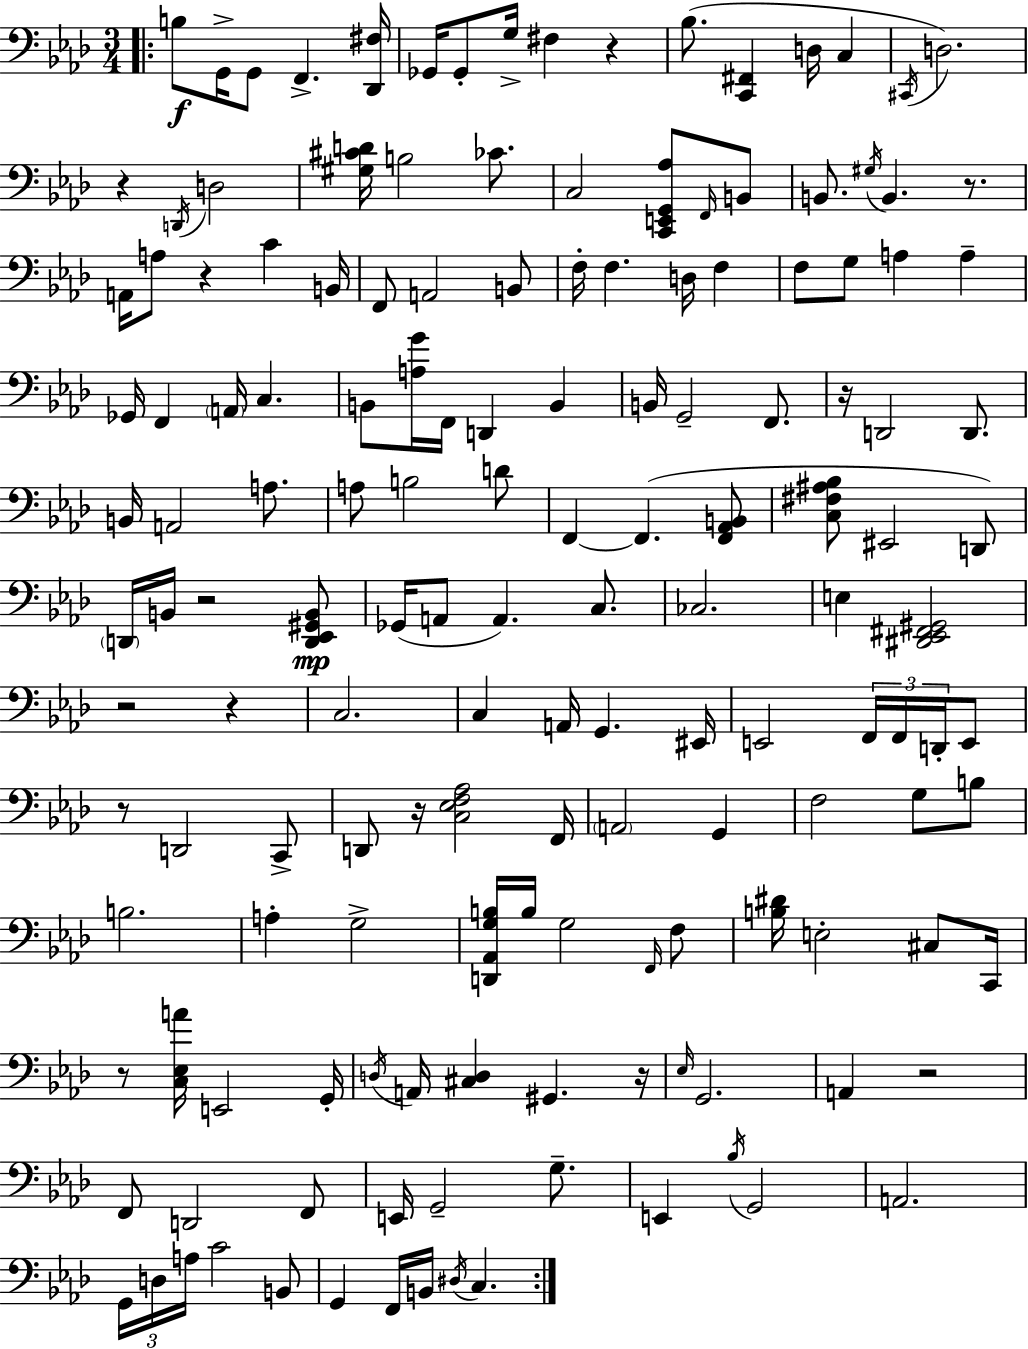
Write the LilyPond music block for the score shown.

{
  \clef bass
  \numericTimeSignature
  \time 3/4
  \key f \minor
  \repeat volta 2 { \bar ".|:" b8\f g,16-> g,8 f,4.-> <des, fis>16 | ges,16 ges,8-. g16-> fis4 r4 | bes8.( <c, fis,>4 d16 c4 | \acciaccatura { cis,16 }) d2. | \break r4 \acciaccatura { d,16 } d2 | <gis cis' d'>16 b2 ces'8. | c2 <c, e, g, aes>8 \grace { f,16 } b,8 | b,8. \acciaccatura { gis16 } b,4. r8. | \break a,16 a8 r4 c'4 b,16 | f,8 a,2 b,8 | f16-. f4. d16 f4 | f8 g8 a4 a4-- | \break ges,16 f,4 \parenthesize a,16 c4. | b,8 <a g'>16 f,16 d,4 b,4 | b,16 g,2-- f,8. | r16 d,2 d,8. | \break b,16 a,2 a8. | a8 b2 d'8 | f,4~ f,4.( <f, aes, b,>8 | <c fis ais bes>8 eis,2 d,8) | \break \parenthesize d,16 b,16 r2 <d, ees, gis, b,>8\mp | ges,16( a,8 a,4.) c8. | ces2. | e4 <dis, ees, fis, gis,>2 | \break r2 r4 | c2. | c4 a,16 g,4. eis,16 | e,2 \tuplet 3/2 { f,16 f,16 d,16-. } e,8 | \break r8 d,2 c,8-> | d,8 r16 <c ees f aes>2 f,16 | \parenthesize a,2 g,4 | f2 g8 b8 | \break b2. | a4-. g2-> | <d, aes, g b>16 b16 g2 \grace { f,16 } f8 | <b dis'>16 e2-. cis8 c,16 | \break r8 <c ees a'>16 e,2 g,16-. | \acciaccatura { d16 } a,16 <cis d>4 gis,4. r16 | \grace { ees16 } g,2. | a,4 r2 | \break f,8 d,2 f,8 | e,16 g,2-- g8.-- | e,4 \acciaccatura { bes16 } g,2 | a,2. | \break \tuplet 3/2 { g,16 d16 a16 } c'2 b,8 | g,4 f,16 b,16 \acciaccatura { dis16 } c4. | }
}